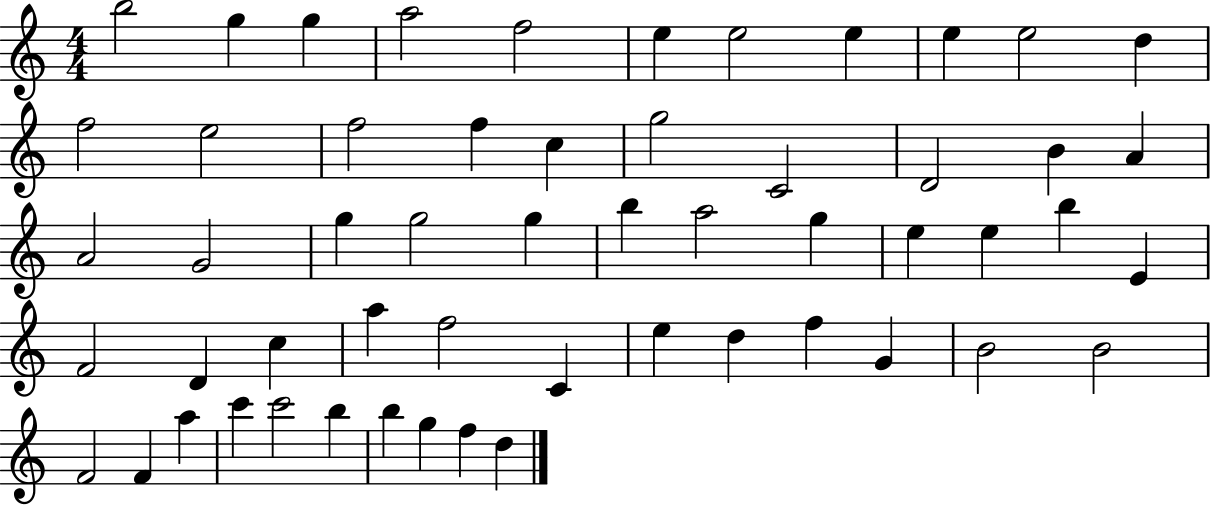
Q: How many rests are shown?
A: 0